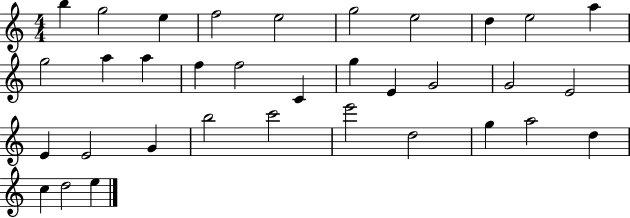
{
  \clef treble
  \numericTimeSignature
  \time 4/4
  \key c \major
  b''4 g''2 e''4 | f''2 e''2 | g''2 e''2 | d''4 e''2 a''4 | \break g''2 a''4 a''4 | f''4 f''2 c'4 | g''4 e'4 g'2 | g'2 e'2 | \break e'4 e'2 g'4 | b''2 c'''2 | e'''2 d''2 | g''4 a''2 d''4 | \break c''4 d''2 e''4 | \bar "|."
}